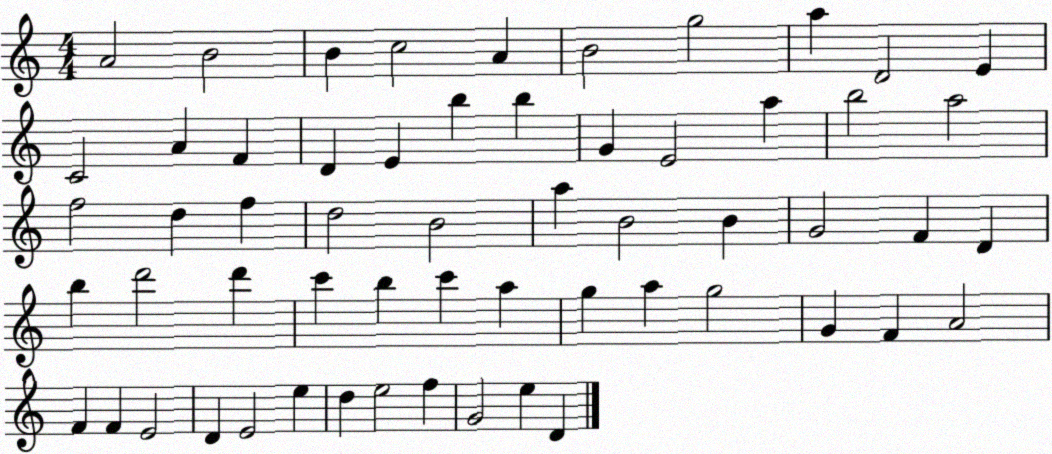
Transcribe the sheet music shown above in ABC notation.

X:1
T:
M:4/4
L:1/8
K:C
A4 B4 | B2 c4 A2 | B4 g4 | a2 D4 E2 |
C4 A2 F2 | D2 E2 b2 b2 | G2 E4 a2 | b4 a4 |
f4 d2 f2 | d4 B4 | a2 B4 B2 | G4 F2 D2 |
b2 d'4 d'2 | c'2 b2 c'2 a2 | g2 a2 g4 | G2 F2 A4 |
F2 F2 E4 | D2 E4 e2 | d2 e4 f2 | G4 e2 D2 |]